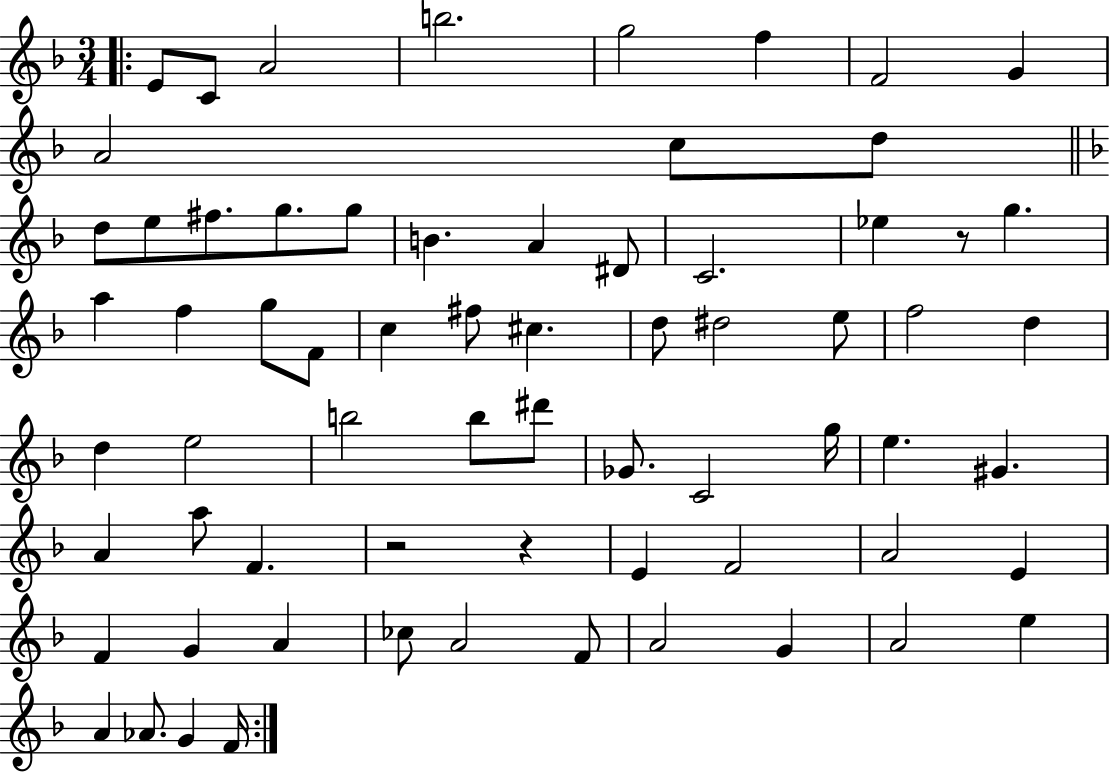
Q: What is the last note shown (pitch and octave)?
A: F4